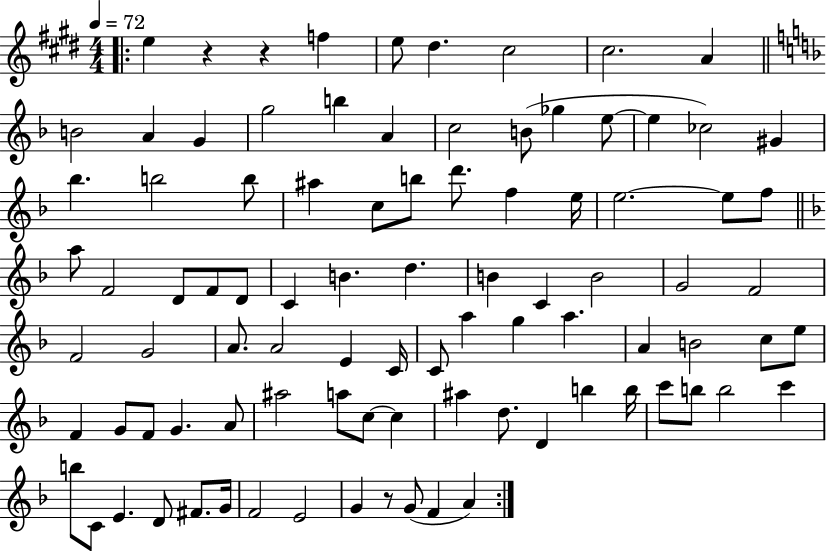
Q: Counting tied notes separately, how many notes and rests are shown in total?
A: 92